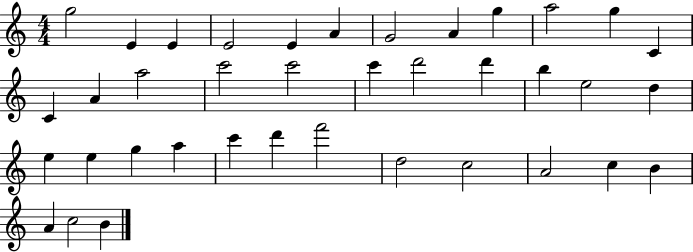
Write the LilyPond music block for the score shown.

{
  \clef treble
  \numericTimeSignature
  \time 4/4
  \key c \major
  g''2 e'4 e'4 | e'2 e'4 a'4 | g'2 a'4 g''4 | a''2 g''4 c'4 | \break c'4 a'4 a''2 | c'''2 c'''2 | c'''4 d'''2 d'''4 | b''4 e''2 d''4 | \break e''4 e''4 g''4 a''4 | c'''4 d'''4 f'''2 | d''2 c''2 | a'2 c''4 b'4 | \break a'4 c''2 b'4 | \bar "|."
}